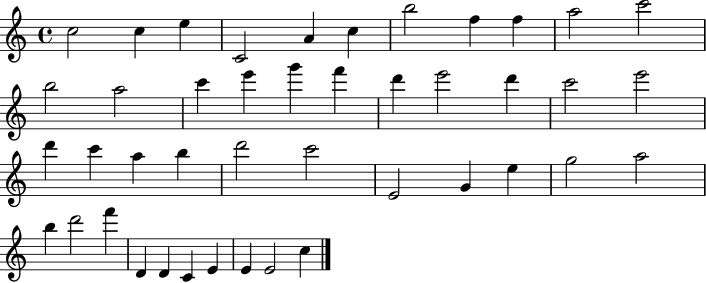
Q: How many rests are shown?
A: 0